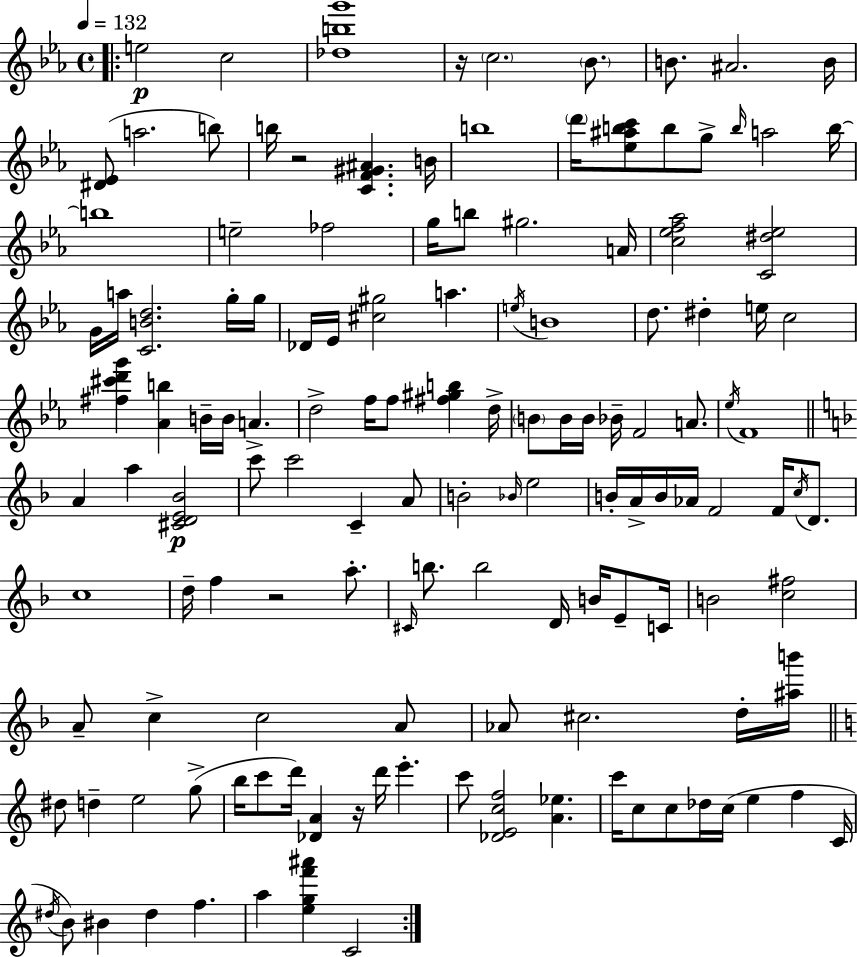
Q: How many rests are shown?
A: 4